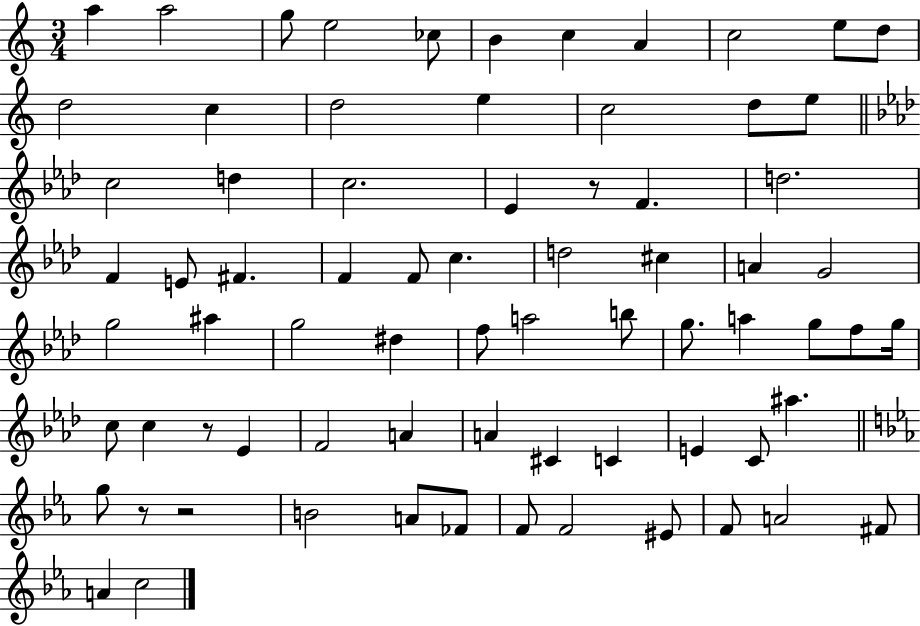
A5/q A5/h G5/e E5/h Cb5/e B4/q C5/q A4/q C5/h E5/e D5/e D5/h C5/q D5/h E5/q C5/h D5/e E5/e C5/h D5/q C5/h. Eb4/q R/e F4/q. D5/h. F4/q E4/e F#4/q. F4/q F4/e C5/q. D5/h C#5/q A4/q G4/h G5/h A#5/q G5/h D#5/q F5/e A5/h B5/e G5/e. A5/q G5/e F5/e G5/s C5/e C5/q R/e Eb4/q F4/h A4/q A4/q C#4/q C4/q E4/q C4/e A#5/q. G5/e R/e R/h B4/h A4/e Fb4/e F4/e F4/h E#4/e F4/e A4/h F#4/e A4/q C5/h